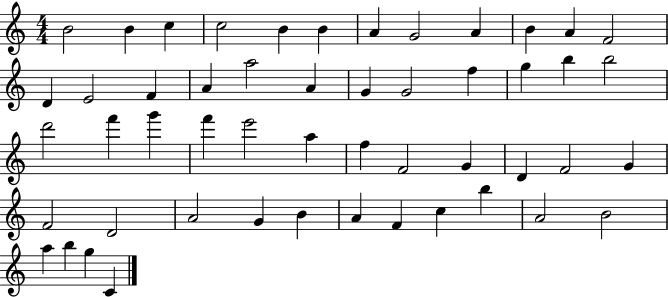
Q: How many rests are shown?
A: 0